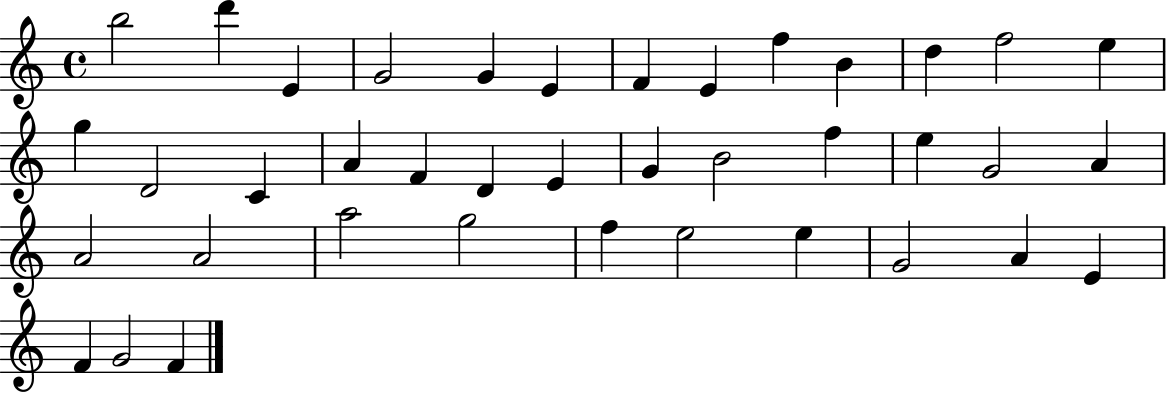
X:1
T:
M:C
L:1/8
K:C
b4 d'2 E2 | G4 G2 E2 | F2 E2 f2 B2 | d2 f4 e2 |
g2 D4 C2 | A2 F2 D2 E2 | G2 B4 f2 | e2 G4 A2 |
A4 A4 | a4 g4 | f2 e4 e2 | G4 A2 E2 |
F2 G4 F2 |]